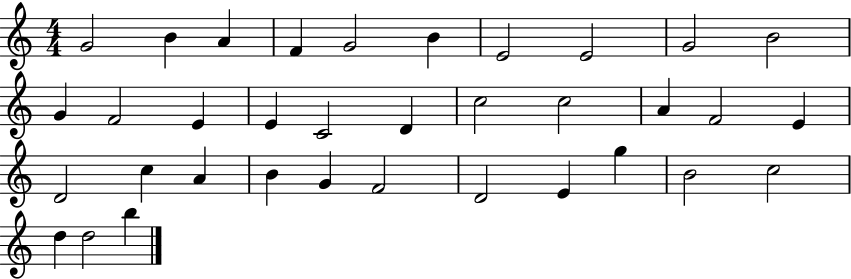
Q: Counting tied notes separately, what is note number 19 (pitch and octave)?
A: A4